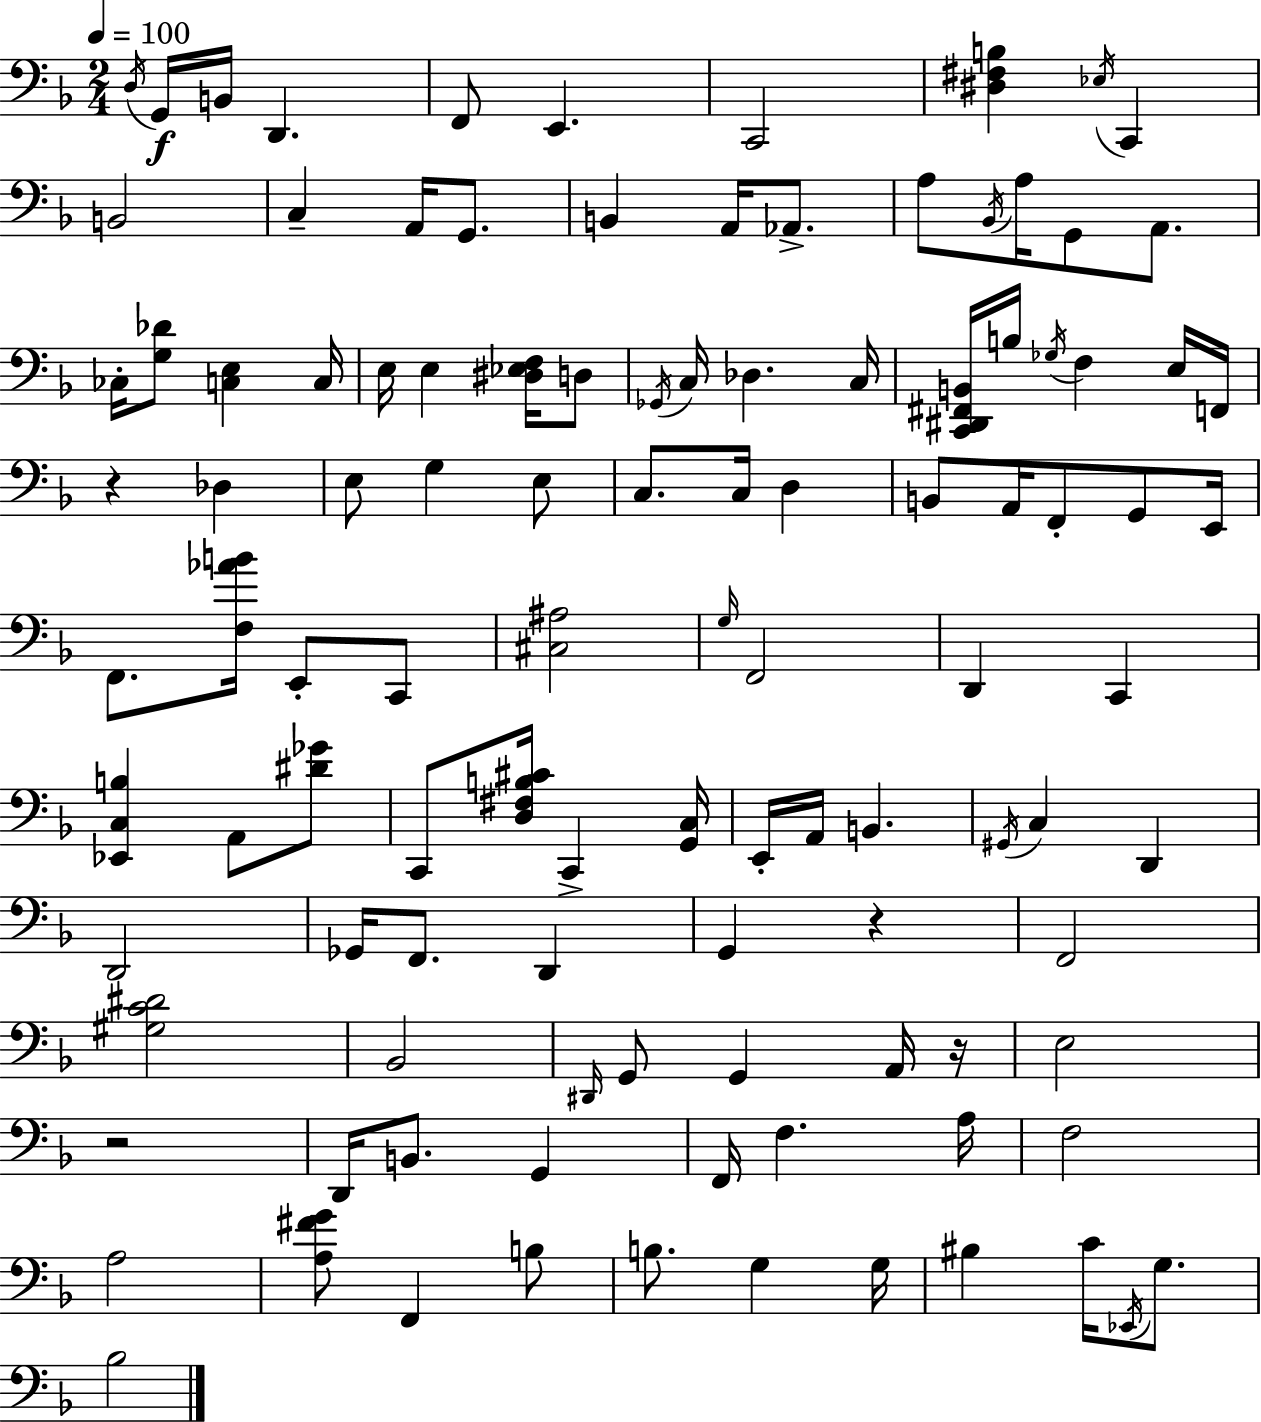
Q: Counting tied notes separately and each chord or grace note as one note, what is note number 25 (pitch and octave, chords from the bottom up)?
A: [C3,E3]